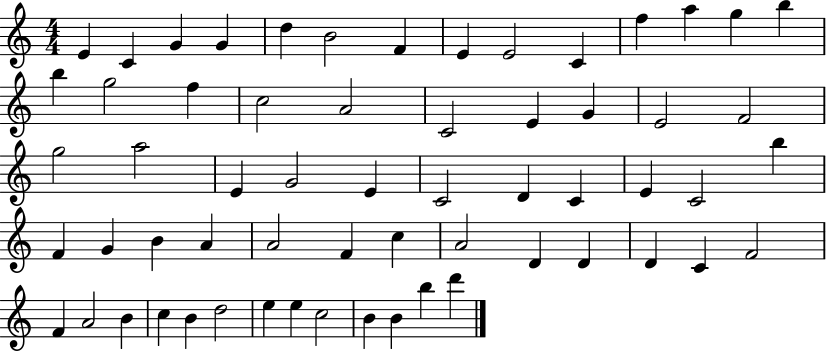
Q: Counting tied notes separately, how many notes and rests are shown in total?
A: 61